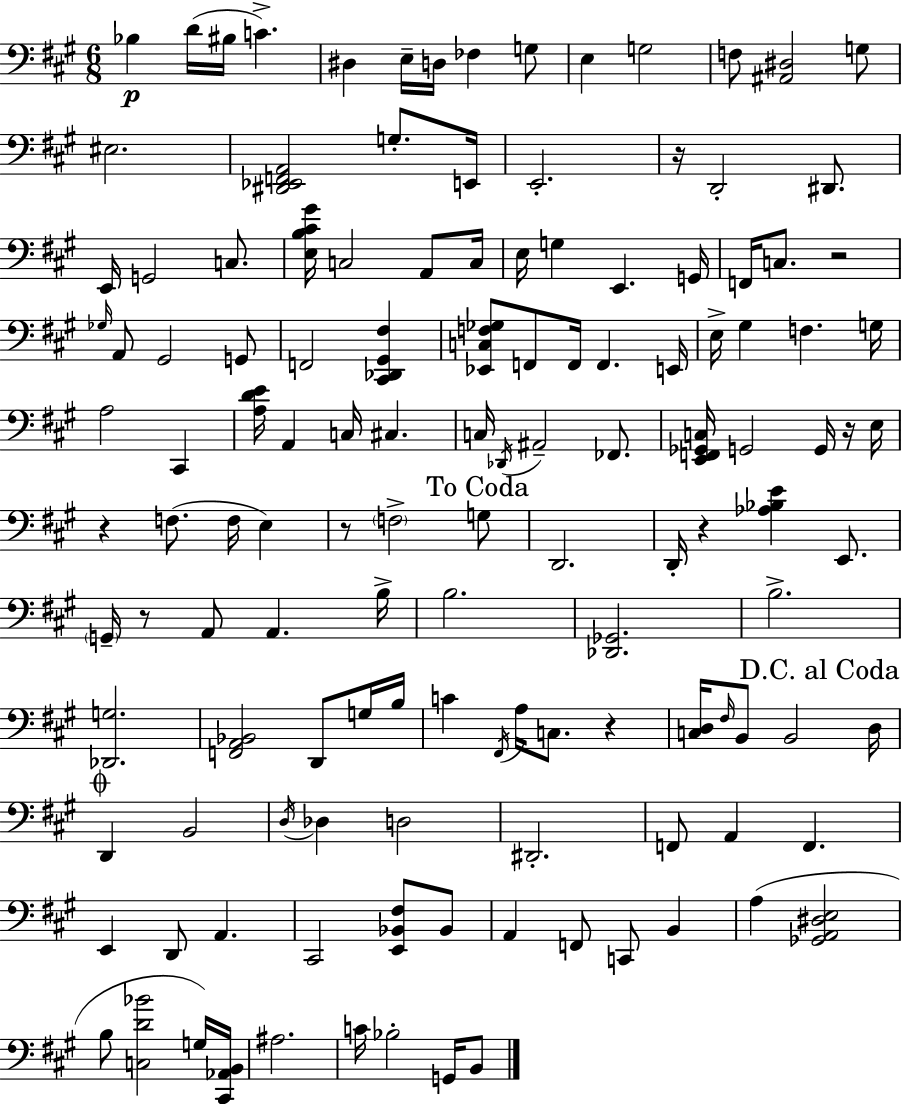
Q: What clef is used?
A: bass